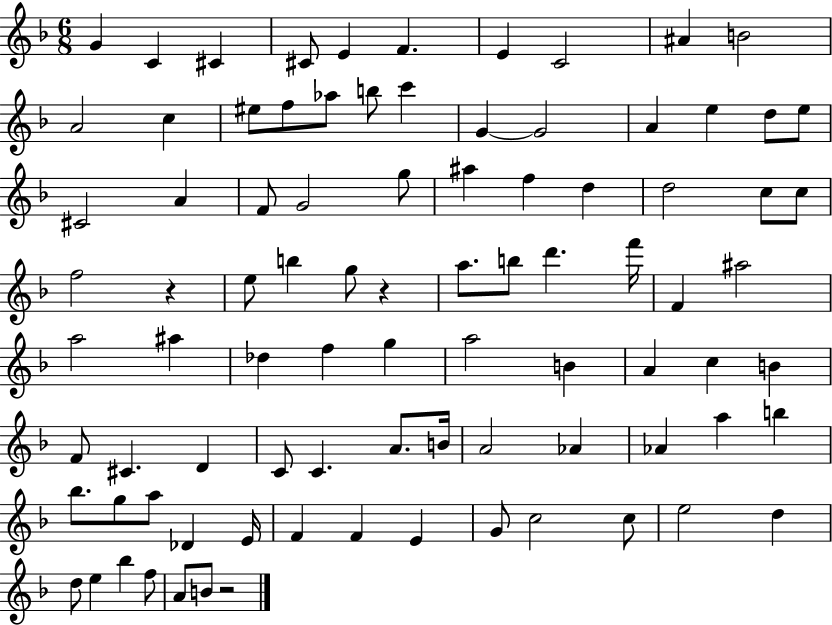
{
  \clef treble
  \numericTimeSignature
  \time 6/8
  \key f \major
  g'4 c'4 cis'4 | cis'8 e'4 f'4. | e'4 c'2 | ais'4 b'2 | \break a'2 c''4 | eis''8 f''8 aes''8 b''8 c'''4 | g'4~ g'2 | a'4 e''4 d''8 e''8 | \break cis'2 a'4 | f'8 g'2 g''8 | ais''4 f''4 d''4 | d''2 c''8 c''8 | \break f''2 r4 | e''8 b''4 g''8 r4 | a''8. b''8 d'''4. f'''16 | f'4 ais''2 | \break a''2 ais''4 | des''4 f''4 g''4 | a''2 b'4 | a'4 c''4 b'4 | \break f'8 cis'4. d'4 | c'8 c'4. a'8. b'16 | a'2 aes'4 | aes'4 a''4 b''4 | \break bes''8. g''8 a''8 des'4 e'16 | f'4 f'4 e'4 | g'8 c''2 c''8 | e''2 d''4 | \break d''8 e''4 bes''4 f''8 | a'8 b'8 r2 | \bar "|."
}